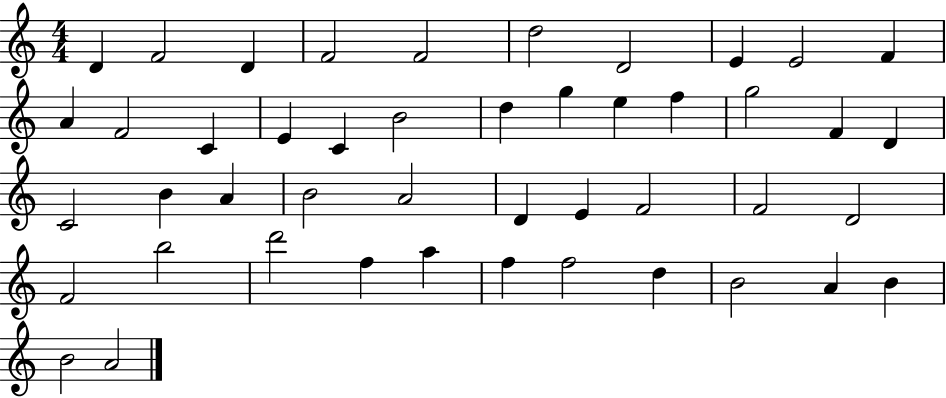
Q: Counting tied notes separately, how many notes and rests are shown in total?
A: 46